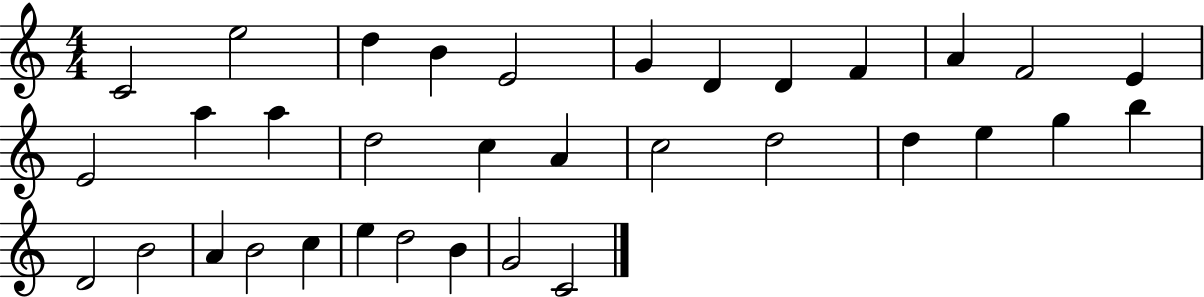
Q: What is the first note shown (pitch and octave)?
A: C4